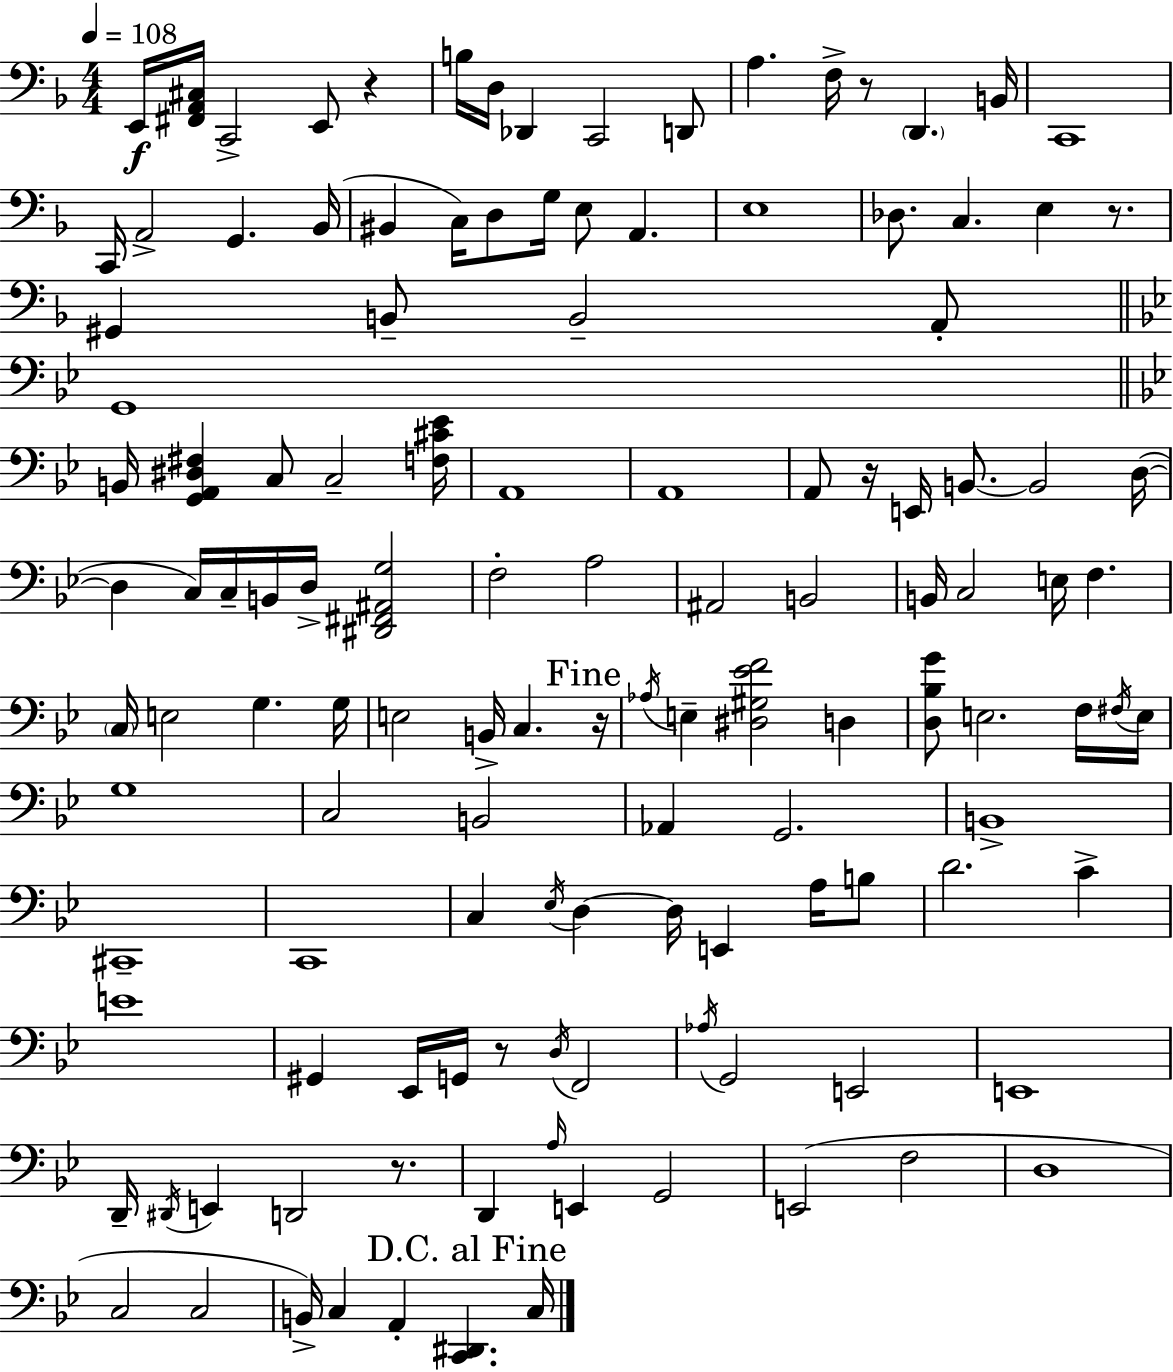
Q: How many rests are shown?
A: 7